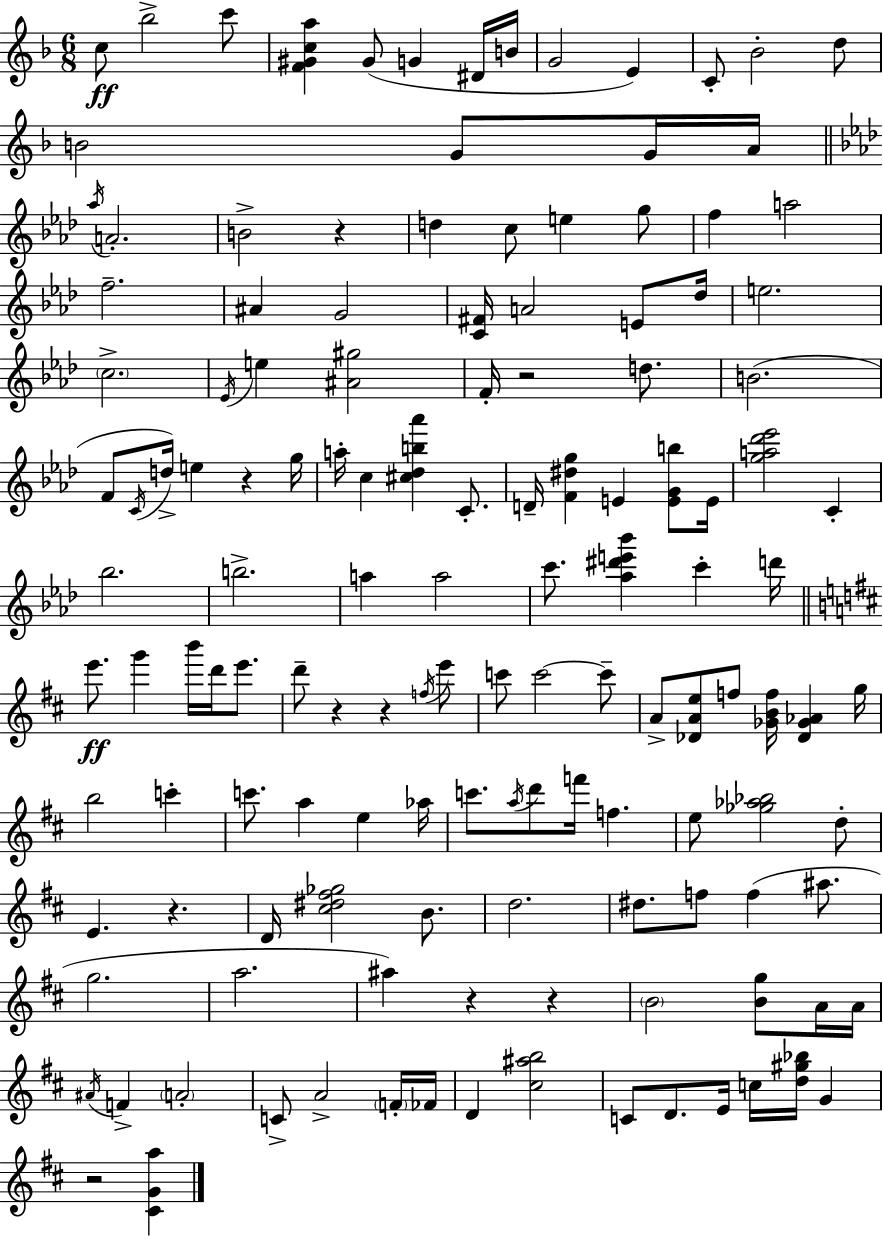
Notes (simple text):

C5/e Bb5/h C6/e [F4,G#4,C5,A5]/q G#4/e G4/q D#4/s B4/s G4/h E4/q C4/e Bb4/h D5/e B4/h G4/e G4/s A4/s {Ab5/s} A4/h. B4/h R/q D5/q C5/e E5/q G5/e F5/q A5/h F5/h. A#4/q G4/h [C4,F#4]/s A4/h E4/e Db5/s E5/h. C5/h. {Eb4/s} E5/q [A#4,G#5]/h F4/s R/h D5/e. B4/h. F4/e {C4/s} D5/s E5/q R/q G5/s A5/s C5/q [C#5,Db5,B5,Ab6]/q C4/e. D4/s [F4,D#5,G5]/q E4/q [E4,G4,B5]/e E4/s [G5,A5,Db6,Eb6]/h C4/q Bb5/h. B5/h. A5/q A5/h C6/e. [Ab5,D#6,E6,Bb6]/q C6/q D6/s E6/e. G6/q B6/s D6/s E6/e. D6/e R/q R/q {F5/s} E6/e C6/e C6/h C6/e A4/e [Db4,A4,E5]/e F5/e [Gb4,B4,F5]/s [Db4,Gb4,Ab4]/q G5/s B5/h C6/q C6/e. A5/q E5/q Ab5/s C6/e. {A5/s} D6/e F6/s F5/q. E5/e [Gb5,Ab5,Bb5]/h D5/e E4/q. R/q. D4/s [C#5,D#5,F#5,Gb5]/h B4/e. D5/h. D#5/e. F5/e F5/q A#5/e. G5/h. A5/h. A#5/q R/q R/q B4/h [B4,G5]/e A4/s A4/s {A#4/s} F4/q A4/h C4/e A4/h F4/s Fb4/s D4/q [C#5,A#5,B5]/h C4/e D4/e. E4/s C5/s [D5,G#5,Bb5]/s G4/q R/h [C#4,G4,A5]/q